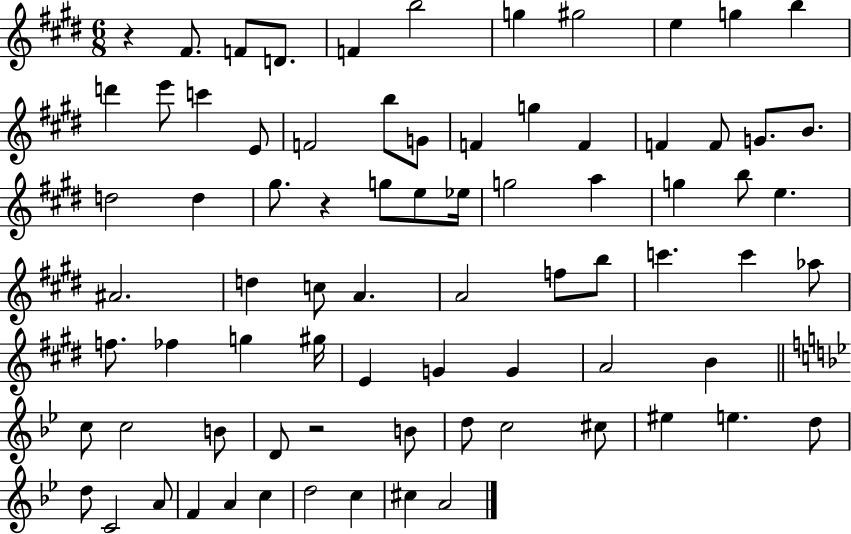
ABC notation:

X:1
T:
M:6/8
L:1/8
K:E
z2 F3/2 =F =D3/2 | =F2 b4 | =g2 ^g4 | e2 =g2 b2 |
=d'2 e' =c'2 E | =F4 b =G | =F2 =g2 =F2 | =F2 =F =G3/2 B3/2 |
=d4 =d2 | g3/2 z2 =g e _e/2 | =g4 a2 | =g2 b e3 |
^A6 | =d2 =c A3 | A4 =f b | =c'3 =c'2 _a |
=f3/2 _f2 =g2 ^g/2 | E2 =G2 =G2 | A4 B2 ||
K:Bb
c c4 =B | D z4 =B | d c4 ^c | ^e2 =e3 d |
d C4 A | F2 A2 c2 | d4 c2 | ^c2 A4 |]